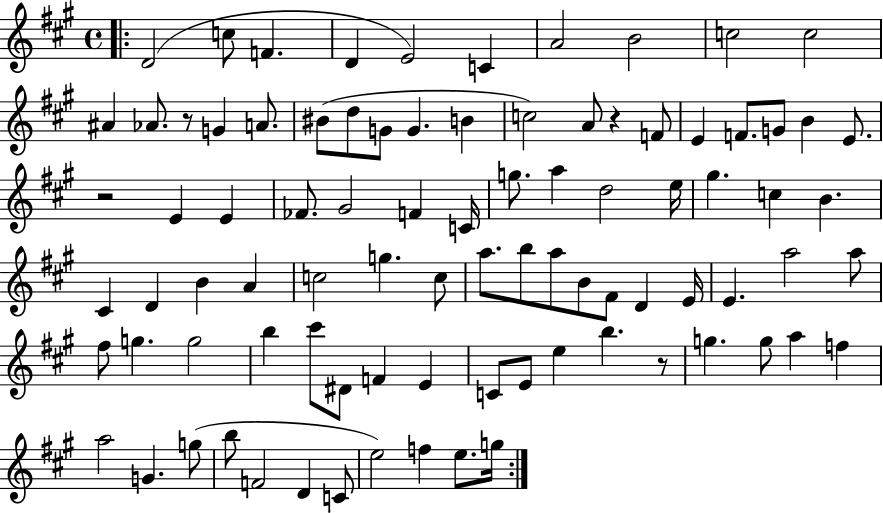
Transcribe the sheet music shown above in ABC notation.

X:1
T:
M:C
L:1/8
K:A
|: (D4 =c =F3 | D2 E4) =C2 | A4 B4 | =c4 =c4 |
^A2 _A3/2 z =G2 =A3/2 | (^B d =G =G3 =B2 | =c4) A z2 =F | E2 =F3/2 =G B2 E3/2 |
z4 E2 E2 | _F3/2 G4 =F2 =C/2 | =g3/2 a2 d4 e/2 | g3 =c2 B3 |
C2 D2 B2 A2 | =c4 =g3 =c | a3/2 b a B F D2 E/2 | E3 a4 a |
f =g3 =g4 | b2 c' ^D =F2 E2 | =C E e2 b3 z | =g3 =g a2 =f2 |
a4 =G3 (=g | b =F4 D2 =C | e4) =f2 e3/2 =g/2 :|